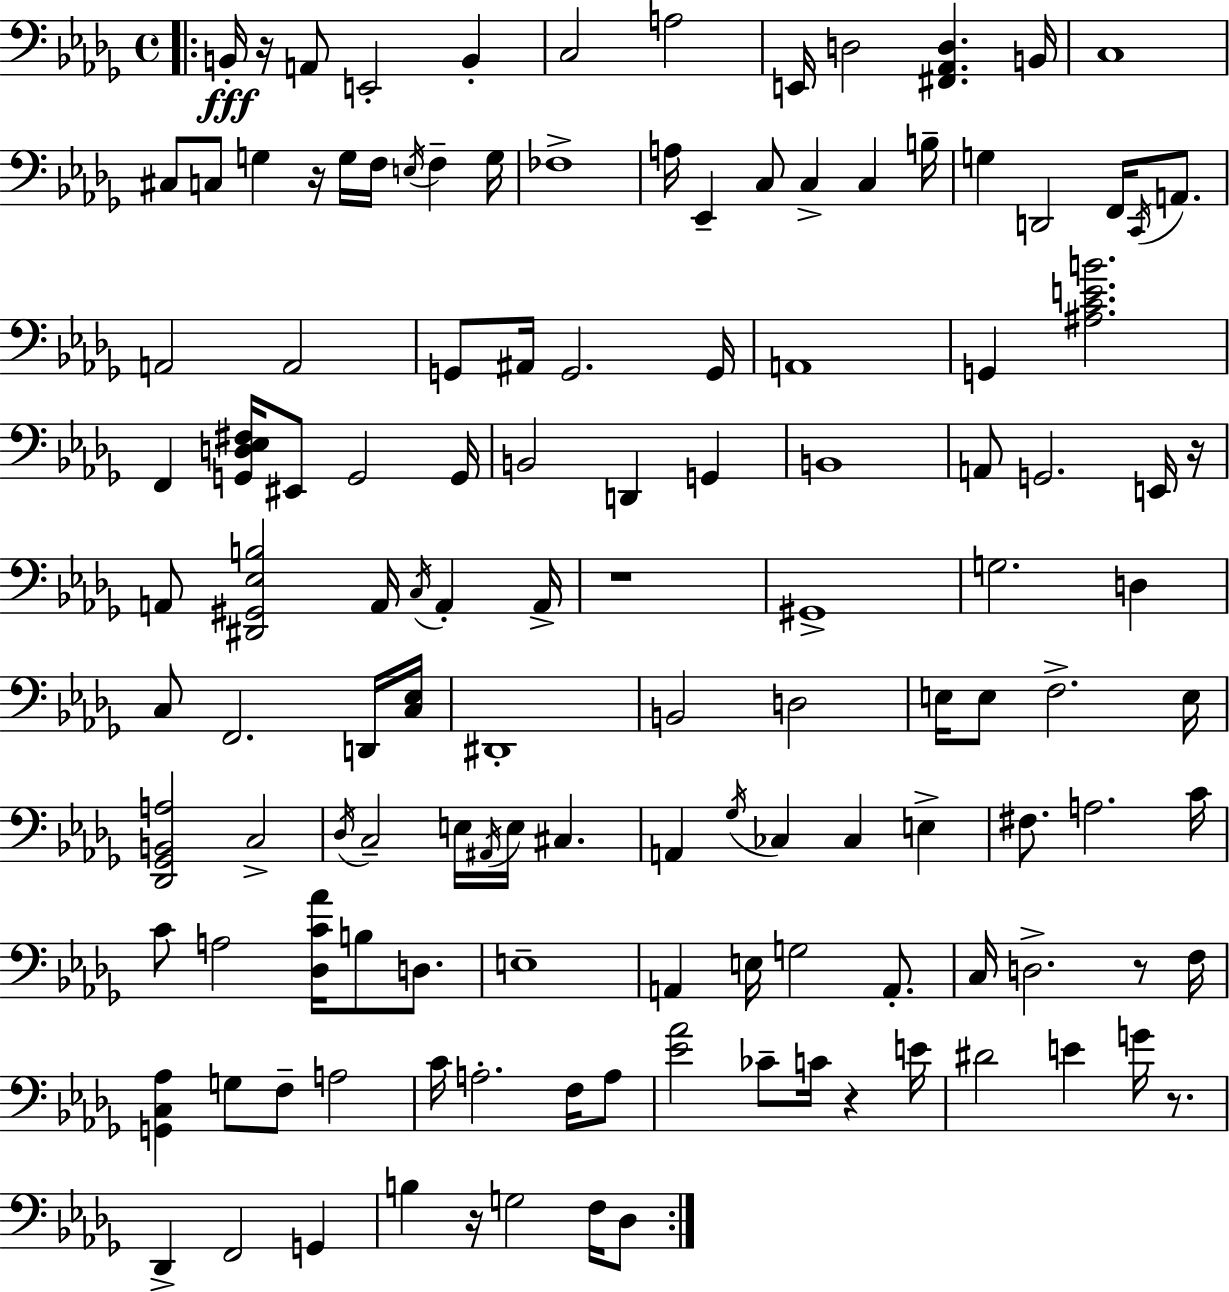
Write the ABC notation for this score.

X:1
T:
M:C
L:1/8
K:Bbm clef=bass
|: !fff!.=B,,/2 z/2 =A,, .=E,,4 .=B,,2 | C,4 =A,4 | =E,,/2 =D,4 [^F,,A,,=D,]3 =B,,/2 | C,8 |
^C, =C, =G,2 z/2 =G,/2 F,/2 {/=E,/2} !tenuto!F,2 =G,/2 | !accent!_F,8 | =A,/2 !tenuto!E,,2 C, !accent!C,2 C,2 !tenuto!=B,/2 | =G,2 =D,,4 F,,/2 {/C,,/2} =A,,3/2 |
=A,,4 =A,,4 | =G,, ^A,,/2 =G,,6 =G,,/2 | =A,,8 | =G,,2 [^A,C=E=B]6 |
F,,2 [=G,,=D,E,^F,]/2 ^E,, =G,,4 =G,,/2 | =B,,4 =D,,2 =G,,2 | =B,,8 | =A,, =G,,6 =E,,/2 z/2 |
=A,, [^D,,^G,,E,=B,]4 =A,,/2 {/C,/2} .=A,,2 !accent!=A,,/2 | z8 | !accent!^G,,8 | =G,6 =D,2 |
C, F,,6 =D,,/2 [C,E,]/2 | .^D,,8 | =B,,4 =D,4 | =E,/2 =E, !accent!F,6 =E,/2 |
[D,,G,,=B,,=A,]4 !accent!C,4 | {/D,/2} !tenuto!C,4 =E,/2 {/^A,,/2} =E,/2 ^C,3 | =A,,2 {/G,/2} _C,2 _C,2 !accent!=E,2 | ^F,3/2 =A,6 C/2 |
C =A,4 [D,C_A]/2 =B, =D,3/2 | !tenuto!=E,8 | =A,,2 =E,/2 =G,4 .=A,,3/2 | C,/2 !accent!=D,6 z F,/2 |
[=G,,C,A,]2 =G, !tenuto!F, =A,4 | C/2 .=A,6 F,/2 =A, | [EA]4 !tenuto!_C =C/2 z2 =E/2 | ^D4 =E2 =G/2 z3/2 |
!accent!D,,2 F,,4 =G,,2 | =B,2 z/2 =G,4 F,/2 D, :|